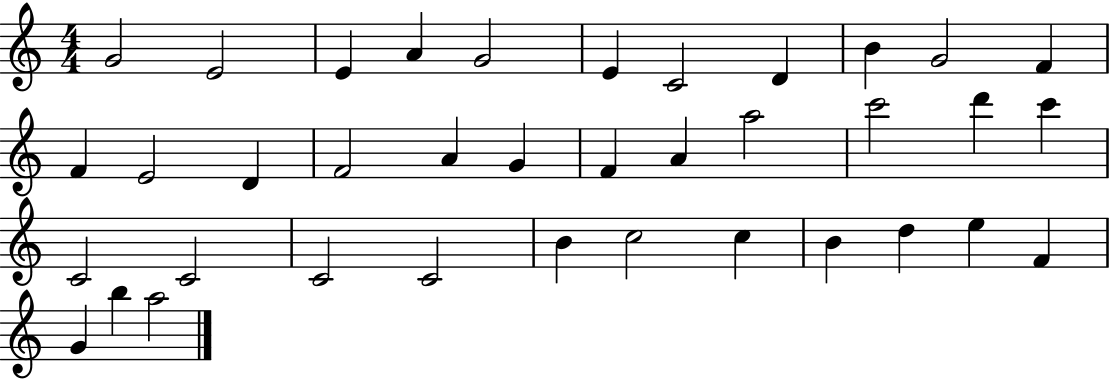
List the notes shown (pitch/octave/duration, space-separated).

G4/h E4/h E4/q A4/q G4/h E4/q C4/h D4/q B4/q G4/h F4/q F4/q E4/h D4/q F4/h A4/q G4/q F4/q A4/q A5/h C6/h D6/q C6/q C4/h C4/h C4/h C4/h B4/q C5/h C5/q B4/q D5/q E5/q F4/q G4/q B5/q A5/h